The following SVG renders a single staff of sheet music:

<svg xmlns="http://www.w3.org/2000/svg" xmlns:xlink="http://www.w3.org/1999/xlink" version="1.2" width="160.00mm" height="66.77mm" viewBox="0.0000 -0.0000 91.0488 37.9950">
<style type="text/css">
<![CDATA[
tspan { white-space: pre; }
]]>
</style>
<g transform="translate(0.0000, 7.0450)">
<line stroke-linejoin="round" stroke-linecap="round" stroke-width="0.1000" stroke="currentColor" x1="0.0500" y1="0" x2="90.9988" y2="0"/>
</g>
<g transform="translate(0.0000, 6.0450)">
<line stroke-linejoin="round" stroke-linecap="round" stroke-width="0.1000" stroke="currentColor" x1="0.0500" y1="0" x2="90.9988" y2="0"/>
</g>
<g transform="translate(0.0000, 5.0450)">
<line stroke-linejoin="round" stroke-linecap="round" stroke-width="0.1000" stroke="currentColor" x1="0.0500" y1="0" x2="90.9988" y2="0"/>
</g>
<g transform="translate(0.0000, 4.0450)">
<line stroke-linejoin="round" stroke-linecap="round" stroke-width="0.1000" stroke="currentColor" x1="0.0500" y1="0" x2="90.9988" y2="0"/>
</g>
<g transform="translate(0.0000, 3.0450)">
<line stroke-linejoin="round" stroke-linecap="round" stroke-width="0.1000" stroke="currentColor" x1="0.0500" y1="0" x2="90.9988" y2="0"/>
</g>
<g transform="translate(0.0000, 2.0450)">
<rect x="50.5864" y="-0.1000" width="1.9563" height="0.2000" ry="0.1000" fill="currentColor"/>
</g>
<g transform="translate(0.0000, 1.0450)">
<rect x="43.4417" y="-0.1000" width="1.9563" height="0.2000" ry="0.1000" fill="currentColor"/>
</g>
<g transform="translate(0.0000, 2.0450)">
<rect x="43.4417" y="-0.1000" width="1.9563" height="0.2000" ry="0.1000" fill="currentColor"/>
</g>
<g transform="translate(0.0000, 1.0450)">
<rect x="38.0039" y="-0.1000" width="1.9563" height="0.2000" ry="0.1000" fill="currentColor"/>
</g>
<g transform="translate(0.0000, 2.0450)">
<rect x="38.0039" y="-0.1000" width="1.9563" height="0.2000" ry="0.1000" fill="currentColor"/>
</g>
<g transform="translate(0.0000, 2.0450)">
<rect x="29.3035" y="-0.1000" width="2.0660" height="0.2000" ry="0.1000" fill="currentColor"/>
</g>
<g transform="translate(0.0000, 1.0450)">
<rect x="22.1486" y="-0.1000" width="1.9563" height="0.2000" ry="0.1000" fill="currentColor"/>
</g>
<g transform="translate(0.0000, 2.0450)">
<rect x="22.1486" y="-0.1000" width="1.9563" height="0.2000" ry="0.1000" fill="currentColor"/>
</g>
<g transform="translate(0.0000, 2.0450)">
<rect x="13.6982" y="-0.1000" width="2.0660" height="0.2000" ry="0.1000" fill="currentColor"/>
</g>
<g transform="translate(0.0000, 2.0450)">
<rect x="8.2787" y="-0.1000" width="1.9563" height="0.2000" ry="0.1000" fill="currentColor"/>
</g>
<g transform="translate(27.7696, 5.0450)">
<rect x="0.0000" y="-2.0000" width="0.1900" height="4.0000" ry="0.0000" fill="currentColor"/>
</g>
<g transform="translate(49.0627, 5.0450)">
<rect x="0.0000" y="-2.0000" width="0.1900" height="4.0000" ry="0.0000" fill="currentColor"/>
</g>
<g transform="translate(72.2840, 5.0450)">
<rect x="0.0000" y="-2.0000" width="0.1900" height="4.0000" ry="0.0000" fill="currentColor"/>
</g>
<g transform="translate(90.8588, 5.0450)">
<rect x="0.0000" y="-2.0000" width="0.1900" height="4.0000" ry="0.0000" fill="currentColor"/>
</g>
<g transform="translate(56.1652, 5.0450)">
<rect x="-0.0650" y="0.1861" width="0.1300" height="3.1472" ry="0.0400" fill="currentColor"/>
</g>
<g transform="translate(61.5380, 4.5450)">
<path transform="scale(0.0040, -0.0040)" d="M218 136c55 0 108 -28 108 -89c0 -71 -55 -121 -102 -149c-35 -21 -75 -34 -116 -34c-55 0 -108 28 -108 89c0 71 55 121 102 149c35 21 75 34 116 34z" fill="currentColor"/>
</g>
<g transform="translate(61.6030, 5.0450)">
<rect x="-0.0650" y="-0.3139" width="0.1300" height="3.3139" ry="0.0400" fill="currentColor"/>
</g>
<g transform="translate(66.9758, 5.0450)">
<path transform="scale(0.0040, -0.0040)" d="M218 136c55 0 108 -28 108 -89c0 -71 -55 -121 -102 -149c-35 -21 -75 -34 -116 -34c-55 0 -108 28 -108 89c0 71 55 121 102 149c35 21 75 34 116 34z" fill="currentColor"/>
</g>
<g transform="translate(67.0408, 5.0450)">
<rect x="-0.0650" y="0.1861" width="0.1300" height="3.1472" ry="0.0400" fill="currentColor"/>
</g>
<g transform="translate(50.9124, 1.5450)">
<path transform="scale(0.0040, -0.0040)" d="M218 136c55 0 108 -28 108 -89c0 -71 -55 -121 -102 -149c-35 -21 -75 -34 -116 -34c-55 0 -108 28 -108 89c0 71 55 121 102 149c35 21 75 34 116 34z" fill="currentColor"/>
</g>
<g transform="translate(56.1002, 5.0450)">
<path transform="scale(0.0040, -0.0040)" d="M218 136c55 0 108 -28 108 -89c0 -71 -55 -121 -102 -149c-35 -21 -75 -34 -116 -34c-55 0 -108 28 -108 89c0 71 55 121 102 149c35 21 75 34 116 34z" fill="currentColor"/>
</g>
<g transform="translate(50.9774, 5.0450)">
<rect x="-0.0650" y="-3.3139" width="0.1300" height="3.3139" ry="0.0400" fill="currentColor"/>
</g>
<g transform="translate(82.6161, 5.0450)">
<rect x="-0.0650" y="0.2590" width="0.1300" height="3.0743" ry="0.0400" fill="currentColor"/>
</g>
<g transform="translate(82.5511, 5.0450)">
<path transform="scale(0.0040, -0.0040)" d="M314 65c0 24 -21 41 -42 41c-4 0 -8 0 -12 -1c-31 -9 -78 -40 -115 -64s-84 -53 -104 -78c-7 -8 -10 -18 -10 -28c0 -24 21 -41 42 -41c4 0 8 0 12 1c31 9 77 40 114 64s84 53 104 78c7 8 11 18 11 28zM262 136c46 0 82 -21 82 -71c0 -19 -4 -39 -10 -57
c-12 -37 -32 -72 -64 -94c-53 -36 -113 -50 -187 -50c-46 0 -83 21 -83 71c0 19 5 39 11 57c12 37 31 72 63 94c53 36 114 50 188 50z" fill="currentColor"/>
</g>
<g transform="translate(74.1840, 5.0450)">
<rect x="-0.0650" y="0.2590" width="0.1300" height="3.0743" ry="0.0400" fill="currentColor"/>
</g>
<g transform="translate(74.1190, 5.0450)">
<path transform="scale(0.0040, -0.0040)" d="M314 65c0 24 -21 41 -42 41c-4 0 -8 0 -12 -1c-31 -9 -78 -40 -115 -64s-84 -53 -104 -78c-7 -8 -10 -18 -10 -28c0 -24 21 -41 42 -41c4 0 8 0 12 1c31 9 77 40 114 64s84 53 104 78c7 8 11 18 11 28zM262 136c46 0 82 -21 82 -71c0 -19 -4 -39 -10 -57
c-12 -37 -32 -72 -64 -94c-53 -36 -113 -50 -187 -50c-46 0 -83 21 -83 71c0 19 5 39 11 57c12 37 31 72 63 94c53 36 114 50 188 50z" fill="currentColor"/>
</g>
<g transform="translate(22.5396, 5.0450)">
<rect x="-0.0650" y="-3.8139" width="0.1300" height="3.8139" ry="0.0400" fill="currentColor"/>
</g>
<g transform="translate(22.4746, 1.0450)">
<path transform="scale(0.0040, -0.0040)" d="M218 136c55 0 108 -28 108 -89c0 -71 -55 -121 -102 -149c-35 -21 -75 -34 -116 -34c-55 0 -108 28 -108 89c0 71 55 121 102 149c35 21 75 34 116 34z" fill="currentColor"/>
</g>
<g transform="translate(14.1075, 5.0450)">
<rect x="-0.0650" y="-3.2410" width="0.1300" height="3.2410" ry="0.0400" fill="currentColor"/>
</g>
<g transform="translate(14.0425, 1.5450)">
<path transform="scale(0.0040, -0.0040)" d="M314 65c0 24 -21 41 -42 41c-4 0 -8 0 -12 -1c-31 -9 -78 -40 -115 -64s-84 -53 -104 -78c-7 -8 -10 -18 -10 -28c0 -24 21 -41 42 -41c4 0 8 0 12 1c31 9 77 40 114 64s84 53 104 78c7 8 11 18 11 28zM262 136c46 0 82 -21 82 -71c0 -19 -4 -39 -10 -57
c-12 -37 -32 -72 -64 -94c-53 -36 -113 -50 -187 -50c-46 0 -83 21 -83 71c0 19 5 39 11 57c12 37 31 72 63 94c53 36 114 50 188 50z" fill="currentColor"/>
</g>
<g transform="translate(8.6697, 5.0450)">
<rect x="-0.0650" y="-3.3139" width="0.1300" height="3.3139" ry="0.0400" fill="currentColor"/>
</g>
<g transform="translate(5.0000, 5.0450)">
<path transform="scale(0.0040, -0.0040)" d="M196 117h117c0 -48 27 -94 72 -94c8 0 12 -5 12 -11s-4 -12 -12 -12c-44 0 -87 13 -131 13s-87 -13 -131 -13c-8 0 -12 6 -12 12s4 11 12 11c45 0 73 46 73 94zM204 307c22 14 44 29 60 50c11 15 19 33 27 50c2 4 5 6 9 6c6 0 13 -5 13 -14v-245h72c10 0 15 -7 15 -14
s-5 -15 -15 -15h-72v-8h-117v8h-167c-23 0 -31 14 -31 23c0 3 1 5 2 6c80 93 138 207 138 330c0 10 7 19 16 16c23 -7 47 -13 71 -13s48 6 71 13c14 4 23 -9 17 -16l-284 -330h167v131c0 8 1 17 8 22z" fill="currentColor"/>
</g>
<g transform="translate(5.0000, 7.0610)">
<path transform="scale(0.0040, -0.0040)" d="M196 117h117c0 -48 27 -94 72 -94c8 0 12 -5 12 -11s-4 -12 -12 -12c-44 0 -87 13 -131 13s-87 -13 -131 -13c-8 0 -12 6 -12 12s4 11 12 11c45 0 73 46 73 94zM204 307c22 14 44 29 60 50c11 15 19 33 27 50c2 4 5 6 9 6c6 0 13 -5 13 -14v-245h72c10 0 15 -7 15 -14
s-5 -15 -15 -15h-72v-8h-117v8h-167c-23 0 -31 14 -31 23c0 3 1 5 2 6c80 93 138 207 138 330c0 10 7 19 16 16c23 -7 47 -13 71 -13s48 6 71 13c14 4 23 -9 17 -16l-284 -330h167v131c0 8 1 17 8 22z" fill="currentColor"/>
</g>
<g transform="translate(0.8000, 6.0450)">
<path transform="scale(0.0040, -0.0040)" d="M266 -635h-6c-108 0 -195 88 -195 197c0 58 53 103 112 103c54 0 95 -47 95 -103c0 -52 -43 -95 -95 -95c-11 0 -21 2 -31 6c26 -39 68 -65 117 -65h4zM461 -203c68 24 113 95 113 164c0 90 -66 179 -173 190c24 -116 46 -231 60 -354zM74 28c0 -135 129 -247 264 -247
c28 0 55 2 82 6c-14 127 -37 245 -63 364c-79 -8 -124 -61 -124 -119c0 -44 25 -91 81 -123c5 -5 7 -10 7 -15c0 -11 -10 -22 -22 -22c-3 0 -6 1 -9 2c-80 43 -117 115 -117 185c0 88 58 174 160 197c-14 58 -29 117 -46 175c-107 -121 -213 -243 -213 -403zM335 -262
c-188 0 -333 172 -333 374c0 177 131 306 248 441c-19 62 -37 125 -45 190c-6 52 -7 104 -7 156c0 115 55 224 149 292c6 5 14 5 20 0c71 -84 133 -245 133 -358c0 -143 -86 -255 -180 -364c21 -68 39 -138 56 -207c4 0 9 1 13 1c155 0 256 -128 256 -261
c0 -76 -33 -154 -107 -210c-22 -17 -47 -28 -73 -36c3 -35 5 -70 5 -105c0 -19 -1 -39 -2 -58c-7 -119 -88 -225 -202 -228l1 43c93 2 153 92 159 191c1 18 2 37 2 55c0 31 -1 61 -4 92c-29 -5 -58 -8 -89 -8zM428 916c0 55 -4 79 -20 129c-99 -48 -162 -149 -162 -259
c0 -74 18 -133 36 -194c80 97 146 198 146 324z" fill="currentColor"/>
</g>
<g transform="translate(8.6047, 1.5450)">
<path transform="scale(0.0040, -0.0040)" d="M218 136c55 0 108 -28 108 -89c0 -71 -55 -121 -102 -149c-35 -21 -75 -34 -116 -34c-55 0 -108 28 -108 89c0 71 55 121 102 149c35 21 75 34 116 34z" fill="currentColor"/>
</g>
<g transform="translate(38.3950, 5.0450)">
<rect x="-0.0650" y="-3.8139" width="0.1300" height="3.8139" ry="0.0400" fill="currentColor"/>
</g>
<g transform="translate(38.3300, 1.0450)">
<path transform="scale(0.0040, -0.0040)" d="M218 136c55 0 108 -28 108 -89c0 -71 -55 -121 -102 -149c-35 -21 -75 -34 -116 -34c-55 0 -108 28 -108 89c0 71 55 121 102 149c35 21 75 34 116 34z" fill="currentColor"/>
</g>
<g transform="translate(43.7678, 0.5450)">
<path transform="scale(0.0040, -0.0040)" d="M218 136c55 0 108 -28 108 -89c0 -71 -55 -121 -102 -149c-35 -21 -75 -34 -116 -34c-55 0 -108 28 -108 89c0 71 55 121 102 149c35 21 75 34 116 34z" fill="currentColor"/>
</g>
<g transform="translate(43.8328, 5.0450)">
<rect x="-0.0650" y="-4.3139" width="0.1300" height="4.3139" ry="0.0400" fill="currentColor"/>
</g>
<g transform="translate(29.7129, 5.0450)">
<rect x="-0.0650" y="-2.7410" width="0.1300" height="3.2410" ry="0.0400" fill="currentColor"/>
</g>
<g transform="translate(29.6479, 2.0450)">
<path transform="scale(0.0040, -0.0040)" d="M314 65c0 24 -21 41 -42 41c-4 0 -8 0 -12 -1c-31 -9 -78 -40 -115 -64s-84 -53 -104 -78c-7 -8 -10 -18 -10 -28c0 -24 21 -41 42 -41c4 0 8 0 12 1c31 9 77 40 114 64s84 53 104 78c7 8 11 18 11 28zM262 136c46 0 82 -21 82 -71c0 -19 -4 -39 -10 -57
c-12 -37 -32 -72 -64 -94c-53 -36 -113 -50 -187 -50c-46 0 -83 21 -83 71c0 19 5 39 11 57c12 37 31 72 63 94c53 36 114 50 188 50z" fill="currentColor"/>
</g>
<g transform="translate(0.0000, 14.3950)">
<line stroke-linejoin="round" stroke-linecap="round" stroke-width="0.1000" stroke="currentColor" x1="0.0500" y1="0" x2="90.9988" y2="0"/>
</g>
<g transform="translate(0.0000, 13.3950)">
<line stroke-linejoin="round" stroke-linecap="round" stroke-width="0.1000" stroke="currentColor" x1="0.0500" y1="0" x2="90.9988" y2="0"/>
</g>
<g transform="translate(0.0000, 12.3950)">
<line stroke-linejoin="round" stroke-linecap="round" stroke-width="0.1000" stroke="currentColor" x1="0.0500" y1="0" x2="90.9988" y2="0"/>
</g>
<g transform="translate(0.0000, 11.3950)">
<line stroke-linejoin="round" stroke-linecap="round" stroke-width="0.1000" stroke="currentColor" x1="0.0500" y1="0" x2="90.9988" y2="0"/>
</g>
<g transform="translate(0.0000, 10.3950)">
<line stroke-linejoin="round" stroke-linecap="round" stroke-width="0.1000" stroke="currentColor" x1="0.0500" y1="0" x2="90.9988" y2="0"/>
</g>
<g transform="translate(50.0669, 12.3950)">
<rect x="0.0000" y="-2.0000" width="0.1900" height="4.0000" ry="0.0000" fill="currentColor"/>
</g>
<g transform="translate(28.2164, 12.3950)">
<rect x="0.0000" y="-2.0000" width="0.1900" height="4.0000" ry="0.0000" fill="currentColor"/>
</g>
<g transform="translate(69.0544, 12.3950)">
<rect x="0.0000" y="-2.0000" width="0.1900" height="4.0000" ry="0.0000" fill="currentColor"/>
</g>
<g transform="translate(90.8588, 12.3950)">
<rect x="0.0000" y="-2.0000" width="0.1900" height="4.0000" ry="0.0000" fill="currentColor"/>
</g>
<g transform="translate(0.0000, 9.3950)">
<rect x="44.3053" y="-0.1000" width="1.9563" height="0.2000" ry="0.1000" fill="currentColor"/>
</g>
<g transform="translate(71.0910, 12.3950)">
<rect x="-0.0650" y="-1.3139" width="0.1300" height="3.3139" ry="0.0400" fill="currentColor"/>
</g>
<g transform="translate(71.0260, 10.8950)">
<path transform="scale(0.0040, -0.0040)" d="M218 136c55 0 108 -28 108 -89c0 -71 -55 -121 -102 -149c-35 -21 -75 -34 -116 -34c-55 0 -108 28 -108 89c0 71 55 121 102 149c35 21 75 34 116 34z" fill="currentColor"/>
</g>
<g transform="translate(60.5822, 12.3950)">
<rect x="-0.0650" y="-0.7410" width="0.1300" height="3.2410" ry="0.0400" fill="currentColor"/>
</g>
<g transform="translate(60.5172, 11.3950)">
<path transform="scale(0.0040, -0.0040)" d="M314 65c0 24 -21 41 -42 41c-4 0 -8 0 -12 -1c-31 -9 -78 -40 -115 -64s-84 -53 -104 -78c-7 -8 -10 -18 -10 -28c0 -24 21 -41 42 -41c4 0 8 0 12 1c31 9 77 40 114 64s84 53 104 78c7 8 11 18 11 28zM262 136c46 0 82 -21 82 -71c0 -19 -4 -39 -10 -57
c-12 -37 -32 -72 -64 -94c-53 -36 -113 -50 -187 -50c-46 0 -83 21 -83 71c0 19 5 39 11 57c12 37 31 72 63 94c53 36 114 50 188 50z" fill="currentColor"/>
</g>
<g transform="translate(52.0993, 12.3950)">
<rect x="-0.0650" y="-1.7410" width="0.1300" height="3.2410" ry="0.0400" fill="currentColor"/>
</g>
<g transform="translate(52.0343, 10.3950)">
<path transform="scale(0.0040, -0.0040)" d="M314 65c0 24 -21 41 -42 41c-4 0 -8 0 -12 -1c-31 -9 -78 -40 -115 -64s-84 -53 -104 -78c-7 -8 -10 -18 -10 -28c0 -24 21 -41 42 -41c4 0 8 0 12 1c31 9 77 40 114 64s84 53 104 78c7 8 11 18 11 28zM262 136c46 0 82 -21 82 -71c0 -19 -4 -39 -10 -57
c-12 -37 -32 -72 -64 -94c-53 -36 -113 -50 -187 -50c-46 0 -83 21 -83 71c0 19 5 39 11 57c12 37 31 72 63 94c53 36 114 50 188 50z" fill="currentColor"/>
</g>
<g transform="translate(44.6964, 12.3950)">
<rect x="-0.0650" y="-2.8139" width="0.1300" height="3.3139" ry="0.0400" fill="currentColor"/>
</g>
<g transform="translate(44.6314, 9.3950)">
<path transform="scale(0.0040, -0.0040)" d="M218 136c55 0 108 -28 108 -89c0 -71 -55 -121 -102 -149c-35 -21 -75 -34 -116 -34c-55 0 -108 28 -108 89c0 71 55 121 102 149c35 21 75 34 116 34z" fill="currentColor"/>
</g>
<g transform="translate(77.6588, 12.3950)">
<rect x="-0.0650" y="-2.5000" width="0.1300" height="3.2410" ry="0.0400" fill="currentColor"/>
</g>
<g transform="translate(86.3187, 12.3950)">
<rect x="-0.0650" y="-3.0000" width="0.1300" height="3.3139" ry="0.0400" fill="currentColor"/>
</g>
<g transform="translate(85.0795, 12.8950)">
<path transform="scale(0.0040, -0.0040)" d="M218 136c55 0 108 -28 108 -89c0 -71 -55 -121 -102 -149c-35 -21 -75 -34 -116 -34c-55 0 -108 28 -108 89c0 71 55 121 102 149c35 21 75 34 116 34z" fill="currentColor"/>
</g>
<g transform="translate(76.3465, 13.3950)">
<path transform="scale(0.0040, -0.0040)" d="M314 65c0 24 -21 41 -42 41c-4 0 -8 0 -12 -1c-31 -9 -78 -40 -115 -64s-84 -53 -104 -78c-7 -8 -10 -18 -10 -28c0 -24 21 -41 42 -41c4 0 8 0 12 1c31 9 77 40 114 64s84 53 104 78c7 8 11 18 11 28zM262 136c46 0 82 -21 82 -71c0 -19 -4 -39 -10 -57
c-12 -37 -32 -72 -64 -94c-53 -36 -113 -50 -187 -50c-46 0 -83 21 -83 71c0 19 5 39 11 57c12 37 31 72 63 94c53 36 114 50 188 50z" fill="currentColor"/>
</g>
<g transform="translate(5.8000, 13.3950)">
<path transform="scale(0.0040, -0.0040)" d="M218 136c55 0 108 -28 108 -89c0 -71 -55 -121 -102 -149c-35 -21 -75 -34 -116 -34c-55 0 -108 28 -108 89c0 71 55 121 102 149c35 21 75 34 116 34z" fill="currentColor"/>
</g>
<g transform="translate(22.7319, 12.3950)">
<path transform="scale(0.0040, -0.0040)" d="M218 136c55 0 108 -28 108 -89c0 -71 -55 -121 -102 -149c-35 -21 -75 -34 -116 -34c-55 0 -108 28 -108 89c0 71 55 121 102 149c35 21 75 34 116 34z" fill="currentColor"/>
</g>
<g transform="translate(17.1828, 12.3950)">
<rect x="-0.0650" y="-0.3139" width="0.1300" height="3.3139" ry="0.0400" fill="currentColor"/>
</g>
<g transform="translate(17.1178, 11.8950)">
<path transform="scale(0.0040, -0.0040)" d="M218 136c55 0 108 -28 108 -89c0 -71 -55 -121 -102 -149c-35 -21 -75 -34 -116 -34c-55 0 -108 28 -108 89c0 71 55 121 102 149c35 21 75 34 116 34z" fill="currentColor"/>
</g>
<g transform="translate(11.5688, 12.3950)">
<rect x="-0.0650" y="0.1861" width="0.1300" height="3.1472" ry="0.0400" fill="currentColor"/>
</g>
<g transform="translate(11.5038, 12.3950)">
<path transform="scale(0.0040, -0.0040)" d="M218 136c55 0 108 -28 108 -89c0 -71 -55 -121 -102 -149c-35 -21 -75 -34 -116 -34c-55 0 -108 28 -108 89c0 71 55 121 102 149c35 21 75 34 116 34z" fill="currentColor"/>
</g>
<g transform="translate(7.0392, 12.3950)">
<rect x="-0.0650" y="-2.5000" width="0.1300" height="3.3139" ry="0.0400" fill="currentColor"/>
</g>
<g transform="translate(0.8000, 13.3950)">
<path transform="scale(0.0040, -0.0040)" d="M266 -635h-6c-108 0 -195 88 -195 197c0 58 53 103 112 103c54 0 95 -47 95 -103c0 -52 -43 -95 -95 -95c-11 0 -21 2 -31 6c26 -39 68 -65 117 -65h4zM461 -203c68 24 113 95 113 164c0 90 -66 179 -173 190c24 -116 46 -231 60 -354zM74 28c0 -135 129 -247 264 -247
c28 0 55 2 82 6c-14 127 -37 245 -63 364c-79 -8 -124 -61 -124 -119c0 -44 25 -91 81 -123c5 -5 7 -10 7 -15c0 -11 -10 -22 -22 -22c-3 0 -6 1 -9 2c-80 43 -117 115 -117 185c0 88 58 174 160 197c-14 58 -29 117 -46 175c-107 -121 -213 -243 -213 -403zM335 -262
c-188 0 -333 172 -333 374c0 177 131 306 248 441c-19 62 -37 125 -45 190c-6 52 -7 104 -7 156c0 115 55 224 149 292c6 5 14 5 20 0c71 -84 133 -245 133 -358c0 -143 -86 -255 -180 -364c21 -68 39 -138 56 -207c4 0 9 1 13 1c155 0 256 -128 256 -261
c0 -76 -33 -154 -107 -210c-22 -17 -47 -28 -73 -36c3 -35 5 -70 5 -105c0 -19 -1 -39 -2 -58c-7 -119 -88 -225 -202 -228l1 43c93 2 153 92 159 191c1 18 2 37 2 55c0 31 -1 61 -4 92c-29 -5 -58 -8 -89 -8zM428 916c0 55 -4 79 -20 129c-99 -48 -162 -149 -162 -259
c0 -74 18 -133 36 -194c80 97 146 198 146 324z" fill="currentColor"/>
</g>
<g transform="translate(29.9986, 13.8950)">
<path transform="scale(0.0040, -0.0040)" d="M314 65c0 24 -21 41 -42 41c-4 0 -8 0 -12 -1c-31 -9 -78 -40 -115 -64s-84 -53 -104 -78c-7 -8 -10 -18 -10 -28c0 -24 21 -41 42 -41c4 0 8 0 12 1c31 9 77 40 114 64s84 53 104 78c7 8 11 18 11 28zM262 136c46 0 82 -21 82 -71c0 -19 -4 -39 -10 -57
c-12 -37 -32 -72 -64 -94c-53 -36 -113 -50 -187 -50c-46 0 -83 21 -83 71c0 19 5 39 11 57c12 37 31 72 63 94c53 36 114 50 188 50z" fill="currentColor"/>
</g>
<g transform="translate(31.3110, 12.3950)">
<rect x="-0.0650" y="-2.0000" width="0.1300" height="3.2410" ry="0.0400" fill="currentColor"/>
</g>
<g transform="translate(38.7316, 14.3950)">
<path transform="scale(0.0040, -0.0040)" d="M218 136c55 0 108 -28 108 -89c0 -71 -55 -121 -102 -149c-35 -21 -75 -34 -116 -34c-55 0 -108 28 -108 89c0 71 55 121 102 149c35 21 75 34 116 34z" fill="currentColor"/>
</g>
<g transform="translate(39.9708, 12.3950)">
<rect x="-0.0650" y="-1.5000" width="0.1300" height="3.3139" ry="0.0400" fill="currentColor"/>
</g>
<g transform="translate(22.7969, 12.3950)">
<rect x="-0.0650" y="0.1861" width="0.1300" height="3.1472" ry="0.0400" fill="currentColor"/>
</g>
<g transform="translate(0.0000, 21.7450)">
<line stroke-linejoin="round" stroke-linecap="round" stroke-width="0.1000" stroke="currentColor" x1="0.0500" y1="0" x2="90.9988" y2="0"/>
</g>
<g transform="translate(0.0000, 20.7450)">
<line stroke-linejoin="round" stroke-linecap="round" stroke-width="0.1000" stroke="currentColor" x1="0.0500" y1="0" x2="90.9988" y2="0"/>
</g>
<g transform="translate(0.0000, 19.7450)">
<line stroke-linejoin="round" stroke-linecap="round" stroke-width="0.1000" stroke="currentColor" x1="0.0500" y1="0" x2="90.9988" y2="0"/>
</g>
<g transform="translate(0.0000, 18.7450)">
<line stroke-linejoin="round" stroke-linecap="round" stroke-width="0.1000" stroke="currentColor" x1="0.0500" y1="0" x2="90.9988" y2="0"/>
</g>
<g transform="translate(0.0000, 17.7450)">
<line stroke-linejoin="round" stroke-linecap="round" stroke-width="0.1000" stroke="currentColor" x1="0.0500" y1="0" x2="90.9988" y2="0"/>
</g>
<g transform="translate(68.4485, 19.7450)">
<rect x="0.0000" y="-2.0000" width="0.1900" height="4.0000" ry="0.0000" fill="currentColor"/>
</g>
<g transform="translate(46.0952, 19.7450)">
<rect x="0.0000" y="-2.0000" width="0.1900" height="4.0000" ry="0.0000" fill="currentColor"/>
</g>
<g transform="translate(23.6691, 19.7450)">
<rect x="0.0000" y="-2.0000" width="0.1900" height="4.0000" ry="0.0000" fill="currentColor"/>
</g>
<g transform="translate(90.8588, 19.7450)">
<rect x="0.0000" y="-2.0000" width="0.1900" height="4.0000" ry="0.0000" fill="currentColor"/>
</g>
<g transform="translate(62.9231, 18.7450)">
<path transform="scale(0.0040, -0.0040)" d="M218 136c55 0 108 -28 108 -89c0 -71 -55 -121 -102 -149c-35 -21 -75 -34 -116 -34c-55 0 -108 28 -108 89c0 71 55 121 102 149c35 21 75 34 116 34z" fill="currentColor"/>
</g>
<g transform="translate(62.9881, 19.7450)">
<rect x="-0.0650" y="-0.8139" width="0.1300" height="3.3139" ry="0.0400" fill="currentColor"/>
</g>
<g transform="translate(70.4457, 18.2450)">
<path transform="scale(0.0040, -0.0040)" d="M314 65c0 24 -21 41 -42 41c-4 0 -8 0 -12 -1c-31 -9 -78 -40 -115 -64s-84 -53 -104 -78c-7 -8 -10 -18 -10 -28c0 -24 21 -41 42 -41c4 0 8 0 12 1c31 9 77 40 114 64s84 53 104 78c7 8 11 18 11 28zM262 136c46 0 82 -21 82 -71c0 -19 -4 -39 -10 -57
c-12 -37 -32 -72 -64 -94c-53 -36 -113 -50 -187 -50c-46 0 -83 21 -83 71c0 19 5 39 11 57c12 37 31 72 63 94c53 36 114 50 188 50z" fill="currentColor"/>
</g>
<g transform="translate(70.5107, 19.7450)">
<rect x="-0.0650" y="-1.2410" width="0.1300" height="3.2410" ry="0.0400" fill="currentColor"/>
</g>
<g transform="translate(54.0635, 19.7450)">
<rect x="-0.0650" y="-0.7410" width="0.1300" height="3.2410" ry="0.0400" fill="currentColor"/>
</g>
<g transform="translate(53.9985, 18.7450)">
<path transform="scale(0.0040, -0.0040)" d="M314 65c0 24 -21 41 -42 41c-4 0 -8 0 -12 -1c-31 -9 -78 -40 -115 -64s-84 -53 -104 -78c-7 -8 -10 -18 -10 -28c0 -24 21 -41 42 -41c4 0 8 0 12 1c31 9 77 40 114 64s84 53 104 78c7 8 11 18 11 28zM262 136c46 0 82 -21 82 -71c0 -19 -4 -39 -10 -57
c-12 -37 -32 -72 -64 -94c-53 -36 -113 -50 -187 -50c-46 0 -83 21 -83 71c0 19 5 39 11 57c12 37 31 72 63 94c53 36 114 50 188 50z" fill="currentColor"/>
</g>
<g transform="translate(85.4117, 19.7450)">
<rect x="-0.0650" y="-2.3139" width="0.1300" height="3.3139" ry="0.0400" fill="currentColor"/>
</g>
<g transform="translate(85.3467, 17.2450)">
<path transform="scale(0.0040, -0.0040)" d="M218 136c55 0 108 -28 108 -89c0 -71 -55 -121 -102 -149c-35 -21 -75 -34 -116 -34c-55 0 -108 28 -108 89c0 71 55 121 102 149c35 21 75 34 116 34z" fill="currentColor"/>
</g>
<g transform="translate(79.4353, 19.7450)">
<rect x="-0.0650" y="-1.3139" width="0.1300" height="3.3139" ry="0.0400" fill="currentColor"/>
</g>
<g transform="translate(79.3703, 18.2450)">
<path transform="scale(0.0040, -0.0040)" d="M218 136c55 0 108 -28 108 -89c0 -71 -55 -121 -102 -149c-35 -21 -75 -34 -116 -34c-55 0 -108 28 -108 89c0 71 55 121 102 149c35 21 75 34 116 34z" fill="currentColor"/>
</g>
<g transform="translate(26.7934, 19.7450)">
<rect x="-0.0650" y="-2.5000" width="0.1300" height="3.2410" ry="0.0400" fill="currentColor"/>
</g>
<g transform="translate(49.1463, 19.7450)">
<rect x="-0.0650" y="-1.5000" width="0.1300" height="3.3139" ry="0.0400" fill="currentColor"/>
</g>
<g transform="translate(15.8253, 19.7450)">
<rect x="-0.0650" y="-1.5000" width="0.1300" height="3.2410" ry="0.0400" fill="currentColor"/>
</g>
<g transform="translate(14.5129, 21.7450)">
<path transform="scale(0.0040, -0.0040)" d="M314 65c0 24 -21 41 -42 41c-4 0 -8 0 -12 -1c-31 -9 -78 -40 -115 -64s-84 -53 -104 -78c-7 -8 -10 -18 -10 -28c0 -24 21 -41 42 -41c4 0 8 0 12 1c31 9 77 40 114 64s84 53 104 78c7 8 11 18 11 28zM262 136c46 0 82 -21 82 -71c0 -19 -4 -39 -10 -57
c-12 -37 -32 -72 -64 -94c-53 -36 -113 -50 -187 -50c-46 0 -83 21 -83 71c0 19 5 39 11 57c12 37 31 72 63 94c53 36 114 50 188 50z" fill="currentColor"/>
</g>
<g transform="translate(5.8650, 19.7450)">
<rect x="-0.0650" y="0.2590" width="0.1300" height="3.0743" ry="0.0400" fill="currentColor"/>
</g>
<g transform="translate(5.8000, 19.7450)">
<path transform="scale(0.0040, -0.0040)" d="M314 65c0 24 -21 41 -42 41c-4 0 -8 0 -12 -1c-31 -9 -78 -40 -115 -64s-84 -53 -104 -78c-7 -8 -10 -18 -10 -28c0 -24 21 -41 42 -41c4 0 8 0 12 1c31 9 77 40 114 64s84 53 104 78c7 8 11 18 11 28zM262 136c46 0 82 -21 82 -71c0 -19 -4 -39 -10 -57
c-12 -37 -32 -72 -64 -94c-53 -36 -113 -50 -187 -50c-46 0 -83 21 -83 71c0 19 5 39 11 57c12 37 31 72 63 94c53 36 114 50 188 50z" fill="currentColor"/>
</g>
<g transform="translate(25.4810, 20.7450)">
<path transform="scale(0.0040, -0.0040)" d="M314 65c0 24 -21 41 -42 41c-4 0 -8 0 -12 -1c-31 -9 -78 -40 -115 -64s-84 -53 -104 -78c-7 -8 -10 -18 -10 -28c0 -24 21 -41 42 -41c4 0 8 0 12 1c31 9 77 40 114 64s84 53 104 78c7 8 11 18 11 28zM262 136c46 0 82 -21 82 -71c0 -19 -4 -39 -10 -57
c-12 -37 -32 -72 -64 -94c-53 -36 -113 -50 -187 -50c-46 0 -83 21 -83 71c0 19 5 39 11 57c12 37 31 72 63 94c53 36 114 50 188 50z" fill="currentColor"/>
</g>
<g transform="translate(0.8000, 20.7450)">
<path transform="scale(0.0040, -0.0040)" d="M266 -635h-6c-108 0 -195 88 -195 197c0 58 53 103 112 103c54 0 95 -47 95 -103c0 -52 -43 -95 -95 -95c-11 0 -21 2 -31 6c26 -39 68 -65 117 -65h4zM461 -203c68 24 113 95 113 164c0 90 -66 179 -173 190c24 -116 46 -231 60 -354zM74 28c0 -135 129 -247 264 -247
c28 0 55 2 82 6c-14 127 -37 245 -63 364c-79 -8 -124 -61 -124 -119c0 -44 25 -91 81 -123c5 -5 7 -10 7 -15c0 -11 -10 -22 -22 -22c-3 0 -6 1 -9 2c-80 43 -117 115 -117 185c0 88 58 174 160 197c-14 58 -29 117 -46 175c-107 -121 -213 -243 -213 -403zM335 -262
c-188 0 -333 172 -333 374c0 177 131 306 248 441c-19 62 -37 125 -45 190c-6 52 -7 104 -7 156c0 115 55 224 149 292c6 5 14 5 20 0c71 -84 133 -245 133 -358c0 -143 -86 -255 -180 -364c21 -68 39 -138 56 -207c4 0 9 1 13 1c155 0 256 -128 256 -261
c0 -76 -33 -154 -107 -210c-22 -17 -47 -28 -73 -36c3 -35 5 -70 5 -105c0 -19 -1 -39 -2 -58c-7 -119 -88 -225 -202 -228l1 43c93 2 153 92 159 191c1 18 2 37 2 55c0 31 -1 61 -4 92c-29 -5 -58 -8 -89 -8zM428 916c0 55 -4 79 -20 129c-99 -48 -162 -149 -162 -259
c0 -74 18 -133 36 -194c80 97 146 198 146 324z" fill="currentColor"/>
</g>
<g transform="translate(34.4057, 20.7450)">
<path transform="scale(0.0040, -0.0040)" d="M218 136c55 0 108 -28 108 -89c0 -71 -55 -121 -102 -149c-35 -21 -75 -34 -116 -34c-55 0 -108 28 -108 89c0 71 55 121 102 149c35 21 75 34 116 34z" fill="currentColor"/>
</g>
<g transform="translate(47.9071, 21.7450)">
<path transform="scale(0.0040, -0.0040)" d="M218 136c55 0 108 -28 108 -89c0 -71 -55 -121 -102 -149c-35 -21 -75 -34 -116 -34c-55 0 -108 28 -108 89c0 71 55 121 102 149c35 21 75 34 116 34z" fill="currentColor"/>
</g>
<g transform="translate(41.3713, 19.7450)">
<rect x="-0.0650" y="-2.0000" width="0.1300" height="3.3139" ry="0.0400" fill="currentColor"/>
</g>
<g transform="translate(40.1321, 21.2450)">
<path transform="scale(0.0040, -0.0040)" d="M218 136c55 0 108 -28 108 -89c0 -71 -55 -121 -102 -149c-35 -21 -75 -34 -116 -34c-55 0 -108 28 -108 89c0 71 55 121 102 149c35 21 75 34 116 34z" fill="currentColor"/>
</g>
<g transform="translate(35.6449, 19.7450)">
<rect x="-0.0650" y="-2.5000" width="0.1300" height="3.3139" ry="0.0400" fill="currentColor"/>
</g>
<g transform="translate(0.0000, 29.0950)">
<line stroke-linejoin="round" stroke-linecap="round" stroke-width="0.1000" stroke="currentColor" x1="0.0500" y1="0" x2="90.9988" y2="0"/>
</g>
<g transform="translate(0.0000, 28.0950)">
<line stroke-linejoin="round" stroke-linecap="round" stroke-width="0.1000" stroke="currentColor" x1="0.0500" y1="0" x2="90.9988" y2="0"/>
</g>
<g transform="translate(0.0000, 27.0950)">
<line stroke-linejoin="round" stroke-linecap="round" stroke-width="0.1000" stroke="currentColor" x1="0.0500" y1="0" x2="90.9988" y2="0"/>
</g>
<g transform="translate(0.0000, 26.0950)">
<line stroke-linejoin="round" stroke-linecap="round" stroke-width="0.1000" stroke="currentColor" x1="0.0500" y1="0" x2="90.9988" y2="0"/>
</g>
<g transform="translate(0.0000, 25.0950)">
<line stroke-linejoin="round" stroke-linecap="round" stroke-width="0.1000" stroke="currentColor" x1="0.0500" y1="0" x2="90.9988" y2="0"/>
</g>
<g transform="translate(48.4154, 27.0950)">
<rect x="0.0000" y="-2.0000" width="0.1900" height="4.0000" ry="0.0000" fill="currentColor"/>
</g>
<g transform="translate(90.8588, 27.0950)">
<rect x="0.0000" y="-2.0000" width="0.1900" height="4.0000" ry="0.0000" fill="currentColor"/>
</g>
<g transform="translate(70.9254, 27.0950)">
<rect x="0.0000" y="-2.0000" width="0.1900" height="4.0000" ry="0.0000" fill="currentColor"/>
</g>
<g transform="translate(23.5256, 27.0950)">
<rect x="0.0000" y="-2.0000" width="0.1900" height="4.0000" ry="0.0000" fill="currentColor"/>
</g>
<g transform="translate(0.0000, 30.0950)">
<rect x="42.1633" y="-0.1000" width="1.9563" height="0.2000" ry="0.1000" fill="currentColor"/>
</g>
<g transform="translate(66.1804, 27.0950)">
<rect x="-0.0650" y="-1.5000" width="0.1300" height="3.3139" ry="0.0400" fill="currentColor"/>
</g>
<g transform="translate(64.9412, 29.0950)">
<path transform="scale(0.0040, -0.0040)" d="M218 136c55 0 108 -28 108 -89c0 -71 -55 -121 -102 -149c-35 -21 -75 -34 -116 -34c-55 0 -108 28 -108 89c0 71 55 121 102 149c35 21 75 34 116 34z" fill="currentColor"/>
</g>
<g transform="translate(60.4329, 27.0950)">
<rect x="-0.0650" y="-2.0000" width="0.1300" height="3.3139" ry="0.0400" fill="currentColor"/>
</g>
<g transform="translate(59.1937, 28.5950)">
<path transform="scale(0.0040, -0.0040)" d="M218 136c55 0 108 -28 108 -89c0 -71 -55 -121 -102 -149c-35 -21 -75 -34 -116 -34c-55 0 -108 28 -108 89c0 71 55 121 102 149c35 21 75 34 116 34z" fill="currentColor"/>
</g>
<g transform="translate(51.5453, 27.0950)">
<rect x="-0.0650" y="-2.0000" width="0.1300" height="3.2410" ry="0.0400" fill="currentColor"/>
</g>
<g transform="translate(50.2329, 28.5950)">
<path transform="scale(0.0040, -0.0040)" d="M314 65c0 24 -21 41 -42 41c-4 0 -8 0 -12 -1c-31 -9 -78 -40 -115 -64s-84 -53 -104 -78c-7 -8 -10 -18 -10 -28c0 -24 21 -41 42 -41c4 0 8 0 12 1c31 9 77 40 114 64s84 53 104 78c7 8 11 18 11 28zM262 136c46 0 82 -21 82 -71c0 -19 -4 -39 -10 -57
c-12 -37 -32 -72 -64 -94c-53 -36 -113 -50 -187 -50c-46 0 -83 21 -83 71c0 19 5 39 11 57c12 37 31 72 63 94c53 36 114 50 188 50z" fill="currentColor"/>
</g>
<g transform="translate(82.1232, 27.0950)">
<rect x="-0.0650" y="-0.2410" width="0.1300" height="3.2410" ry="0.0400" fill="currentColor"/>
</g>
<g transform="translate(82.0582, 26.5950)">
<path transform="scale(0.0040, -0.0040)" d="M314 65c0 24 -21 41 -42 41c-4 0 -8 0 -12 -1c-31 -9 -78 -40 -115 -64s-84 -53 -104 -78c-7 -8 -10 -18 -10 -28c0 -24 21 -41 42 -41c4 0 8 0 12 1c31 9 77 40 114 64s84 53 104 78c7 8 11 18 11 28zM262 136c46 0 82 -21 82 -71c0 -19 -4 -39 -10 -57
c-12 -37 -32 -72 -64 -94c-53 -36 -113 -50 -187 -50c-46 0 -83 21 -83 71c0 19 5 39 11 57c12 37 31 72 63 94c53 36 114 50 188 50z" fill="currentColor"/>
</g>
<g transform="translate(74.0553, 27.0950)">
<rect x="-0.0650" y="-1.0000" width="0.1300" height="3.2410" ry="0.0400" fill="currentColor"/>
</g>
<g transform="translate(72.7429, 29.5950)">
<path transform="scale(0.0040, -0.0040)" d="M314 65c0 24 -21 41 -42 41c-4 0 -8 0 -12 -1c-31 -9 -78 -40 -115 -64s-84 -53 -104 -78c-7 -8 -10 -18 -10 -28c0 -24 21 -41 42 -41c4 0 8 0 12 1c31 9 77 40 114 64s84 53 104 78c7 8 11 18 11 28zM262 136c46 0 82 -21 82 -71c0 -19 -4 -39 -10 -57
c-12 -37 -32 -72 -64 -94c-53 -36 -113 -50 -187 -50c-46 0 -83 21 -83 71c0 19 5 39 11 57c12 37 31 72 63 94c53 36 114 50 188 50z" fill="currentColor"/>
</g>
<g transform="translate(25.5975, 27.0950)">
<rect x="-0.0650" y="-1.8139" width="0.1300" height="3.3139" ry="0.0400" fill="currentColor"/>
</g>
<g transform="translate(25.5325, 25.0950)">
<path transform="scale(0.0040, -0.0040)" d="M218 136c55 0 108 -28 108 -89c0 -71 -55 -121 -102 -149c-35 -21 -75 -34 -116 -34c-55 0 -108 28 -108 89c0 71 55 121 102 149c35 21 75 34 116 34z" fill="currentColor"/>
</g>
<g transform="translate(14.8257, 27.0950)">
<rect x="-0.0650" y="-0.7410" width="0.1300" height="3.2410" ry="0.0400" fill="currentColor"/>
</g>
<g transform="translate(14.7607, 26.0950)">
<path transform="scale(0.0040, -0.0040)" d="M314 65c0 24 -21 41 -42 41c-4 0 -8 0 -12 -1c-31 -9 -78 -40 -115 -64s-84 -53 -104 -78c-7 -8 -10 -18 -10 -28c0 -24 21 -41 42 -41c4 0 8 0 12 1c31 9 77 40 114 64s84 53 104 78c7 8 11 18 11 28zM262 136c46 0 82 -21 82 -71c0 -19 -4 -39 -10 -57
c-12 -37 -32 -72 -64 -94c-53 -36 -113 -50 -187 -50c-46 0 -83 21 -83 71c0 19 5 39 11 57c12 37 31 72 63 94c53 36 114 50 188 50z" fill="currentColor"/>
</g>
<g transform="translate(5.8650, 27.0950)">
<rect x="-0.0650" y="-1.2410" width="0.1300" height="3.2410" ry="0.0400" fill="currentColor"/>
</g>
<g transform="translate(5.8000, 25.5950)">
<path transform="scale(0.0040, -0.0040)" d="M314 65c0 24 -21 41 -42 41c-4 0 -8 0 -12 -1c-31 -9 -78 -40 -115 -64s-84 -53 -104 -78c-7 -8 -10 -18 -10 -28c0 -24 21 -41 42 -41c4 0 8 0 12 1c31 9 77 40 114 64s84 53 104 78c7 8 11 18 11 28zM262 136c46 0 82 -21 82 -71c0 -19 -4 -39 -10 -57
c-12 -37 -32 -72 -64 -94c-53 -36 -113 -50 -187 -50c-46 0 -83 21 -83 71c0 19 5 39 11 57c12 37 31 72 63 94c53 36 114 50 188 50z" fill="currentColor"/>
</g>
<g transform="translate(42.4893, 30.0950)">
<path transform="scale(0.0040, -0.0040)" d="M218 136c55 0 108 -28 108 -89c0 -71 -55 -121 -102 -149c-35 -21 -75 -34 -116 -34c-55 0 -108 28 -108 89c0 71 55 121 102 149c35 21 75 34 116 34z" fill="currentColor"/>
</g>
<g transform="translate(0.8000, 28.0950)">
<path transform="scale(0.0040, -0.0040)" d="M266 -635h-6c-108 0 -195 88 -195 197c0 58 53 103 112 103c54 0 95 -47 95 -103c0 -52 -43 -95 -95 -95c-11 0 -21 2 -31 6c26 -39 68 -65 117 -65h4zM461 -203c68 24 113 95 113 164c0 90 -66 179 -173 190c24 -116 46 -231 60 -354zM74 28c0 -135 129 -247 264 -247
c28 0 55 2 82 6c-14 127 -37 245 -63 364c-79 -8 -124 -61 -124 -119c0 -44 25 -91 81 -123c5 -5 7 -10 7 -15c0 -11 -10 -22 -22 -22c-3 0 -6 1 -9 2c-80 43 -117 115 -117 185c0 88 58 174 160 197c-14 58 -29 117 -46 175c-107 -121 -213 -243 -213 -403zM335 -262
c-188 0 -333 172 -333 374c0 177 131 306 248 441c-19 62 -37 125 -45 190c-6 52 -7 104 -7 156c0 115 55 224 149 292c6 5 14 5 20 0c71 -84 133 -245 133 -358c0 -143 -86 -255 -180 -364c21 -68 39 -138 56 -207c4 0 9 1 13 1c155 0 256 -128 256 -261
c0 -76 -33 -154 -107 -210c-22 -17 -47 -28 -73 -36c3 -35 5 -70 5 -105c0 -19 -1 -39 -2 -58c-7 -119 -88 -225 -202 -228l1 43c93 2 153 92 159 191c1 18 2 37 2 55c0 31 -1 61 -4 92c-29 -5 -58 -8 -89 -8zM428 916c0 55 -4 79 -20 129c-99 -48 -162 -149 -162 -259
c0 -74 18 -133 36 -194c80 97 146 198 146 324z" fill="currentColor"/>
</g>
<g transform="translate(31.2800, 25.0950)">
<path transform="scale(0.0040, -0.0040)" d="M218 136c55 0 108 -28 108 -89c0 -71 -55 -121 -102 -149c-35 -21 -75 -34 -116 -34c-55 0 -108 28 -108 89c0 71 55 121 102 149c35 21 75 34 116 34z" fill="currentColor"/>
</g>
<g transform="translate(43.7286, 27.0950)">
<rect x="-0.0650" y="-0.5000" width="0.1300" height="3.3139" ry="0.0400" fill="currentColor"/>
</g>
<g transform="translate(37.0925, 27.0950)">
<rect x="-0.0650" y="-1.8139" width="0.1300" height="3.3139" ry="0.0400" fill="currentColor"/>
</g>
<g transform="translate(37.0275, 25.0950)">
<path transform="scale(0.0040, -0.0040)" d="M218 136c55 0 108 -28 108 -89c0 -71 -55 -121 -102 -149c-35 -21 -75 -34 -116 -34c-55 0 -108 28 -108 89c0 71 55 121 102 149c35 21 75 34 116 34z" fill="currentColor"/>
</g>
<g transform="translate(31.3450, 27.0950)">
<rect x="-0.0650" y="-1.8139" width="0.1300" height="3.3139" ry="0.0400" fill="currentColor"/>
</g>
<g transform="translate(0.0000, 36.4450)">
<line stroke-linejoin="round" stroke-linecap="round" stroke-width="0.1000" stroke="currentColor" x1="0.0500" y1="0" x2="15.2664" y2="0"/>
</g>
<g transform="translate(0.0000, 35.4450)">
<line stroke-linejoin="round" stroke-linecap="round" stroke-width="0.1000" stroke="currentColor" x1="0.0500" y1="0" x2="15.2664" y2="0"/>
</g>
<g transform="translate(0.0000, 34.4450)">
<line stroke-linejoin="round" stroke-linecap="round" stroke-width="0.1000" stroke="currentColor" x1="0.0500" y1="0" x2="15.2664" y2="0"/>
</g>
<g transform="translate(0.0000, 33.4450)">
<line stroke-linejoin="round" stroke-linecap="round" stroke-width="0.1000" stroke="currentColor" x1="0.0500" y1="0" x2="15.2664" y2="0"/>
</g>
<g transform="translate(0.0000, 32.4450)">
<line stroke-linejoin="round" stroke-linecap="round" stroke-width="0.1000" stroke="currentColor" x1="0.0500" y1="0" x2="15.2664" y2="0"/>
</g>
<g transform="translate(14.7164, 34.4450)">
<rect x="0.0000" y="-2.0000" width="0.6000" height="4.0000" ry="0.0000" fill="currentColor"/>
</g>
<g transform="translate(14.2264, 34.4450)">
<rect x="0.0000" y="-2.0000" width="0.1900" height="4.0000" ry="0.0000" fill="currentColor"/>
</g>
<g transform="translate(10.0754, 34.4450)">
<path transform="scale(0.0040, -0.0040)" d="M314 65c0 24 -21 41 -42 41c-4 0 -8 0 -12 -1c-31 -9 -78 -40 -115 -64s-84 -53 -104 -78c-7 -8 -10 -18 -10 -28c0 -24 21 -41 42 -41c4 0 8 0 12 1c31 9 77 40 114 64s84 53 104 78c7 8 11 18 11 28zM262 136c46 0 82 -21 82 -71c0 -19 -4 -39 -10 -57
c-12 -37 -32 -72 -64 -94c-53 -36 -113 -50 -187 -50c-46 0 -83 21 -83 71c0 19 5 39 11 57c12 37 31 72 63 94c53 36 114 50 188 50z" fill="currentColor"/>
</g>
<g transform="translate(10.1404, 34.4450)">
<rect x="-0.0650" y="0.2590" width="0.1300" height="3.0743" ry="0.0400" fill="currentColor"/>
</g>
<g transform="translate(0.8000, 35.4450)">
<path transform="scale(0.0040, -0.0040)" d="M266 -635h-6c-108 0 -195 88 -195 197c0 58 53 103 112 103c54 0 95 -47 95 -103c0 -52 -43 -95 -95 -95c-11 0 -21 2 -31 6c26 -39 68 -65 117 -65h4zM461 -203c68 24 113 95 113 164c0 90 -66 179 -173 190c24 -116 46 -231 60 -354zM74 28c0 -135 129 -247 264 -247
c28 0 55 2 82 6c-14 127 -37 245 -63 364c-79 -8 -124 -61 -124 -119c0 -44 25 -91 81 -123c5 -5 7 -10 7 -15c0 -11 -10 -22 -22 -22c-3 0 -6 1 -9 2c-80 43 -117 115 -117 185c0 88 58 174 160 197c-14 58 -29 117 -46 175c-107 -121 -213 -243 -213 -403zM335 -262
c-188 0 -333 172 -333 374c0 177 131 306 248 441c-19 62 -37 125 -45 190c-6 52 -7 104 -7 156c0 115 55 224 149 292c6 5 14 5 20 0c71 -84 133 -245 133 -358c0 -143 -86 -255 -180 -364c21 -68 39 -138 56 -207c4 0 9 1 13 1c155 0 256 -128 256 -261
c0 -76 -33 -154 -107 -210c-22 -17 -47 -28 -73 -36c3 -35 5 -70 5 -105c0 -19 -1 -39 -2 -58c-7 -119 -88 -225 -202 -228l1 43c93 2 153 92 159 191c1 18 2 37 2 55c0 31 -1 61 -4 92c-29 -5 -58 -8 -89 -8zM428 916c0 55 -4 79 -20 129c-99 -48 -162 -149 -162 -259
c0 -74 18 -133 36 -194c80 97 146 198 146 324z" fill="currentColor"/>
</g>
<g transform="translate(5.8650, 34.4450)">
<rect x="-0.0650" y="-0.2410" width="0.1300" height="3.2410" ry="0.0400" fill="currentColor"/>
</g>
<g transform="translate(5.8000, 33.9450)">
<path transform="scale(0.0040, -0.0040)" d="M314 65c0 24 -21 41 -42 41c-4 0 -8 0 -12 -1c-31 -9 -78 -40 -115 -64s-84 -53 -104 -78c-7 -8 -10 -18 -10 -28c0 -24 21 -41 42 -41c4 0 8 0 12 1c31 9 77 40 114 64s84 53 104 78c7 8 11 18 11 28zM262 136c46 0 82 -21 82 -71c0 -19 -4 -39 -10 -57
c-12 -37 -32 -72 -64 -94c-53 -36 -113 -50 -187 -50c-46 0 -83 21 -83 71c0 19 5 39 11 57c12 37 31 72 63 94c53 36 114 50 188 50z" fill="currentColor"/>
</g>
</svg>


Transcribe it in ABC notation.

X:1
T:
M:4/4
L:1/8
K:C
b2 b4 c'2 | a4 c'2 d'2 | b2 B2 c2 B2 | B4 B4 |
G2 B2 c2 B2 | F4 E2 a2 | f4 d4 | e2 G4 A2 |
B4 E4 | G4 G2 F2 | E2 d4 d2 | e4 e2 g2 |
e4 d4 | f2 f2 f2 C2 | F4 F2 E2 | D4 c4 |
c4 B4 |]